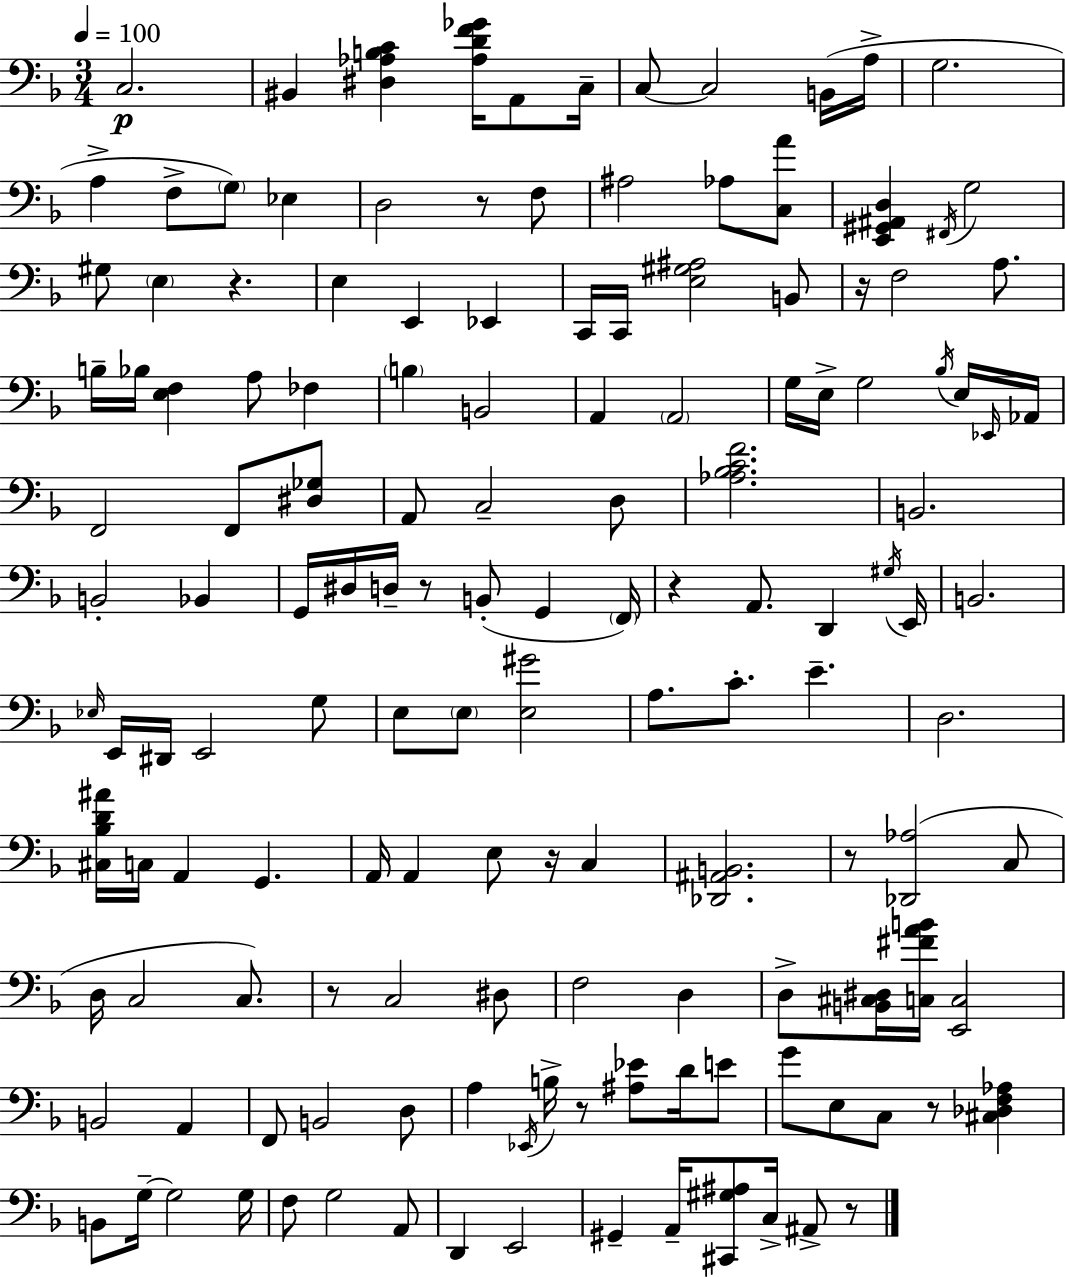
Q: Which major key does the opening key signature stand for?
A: F major